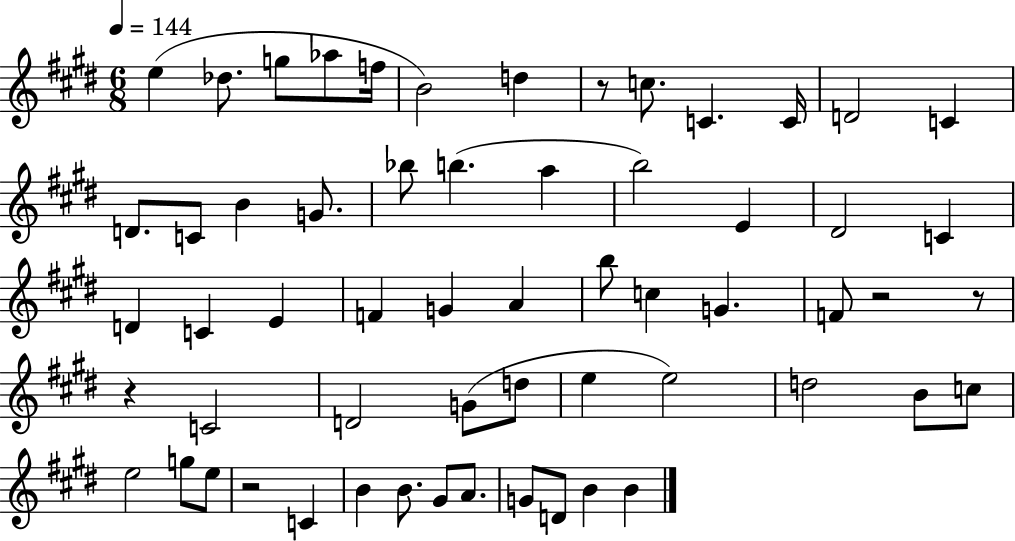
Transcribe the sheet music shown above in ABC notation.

X:1
T:
M:6/8
L:1/8
Q:1/4=144
K:E
(e2 _d3/2 =g _a =f/2 | B4) =d2 | z =c3/2 =C3 =C/2 | =D4 =C2 |
=D3/2 =C B2 =G3/2 | _b (=b3 a2 | b4) E2 | D4 =C2 |
=D2 =C2 E2 | =F2 =G2 A2 | b =c2 =G3 | =F z4 z |
z2 =C4 | =D4 (=G =d | e2 e4) | =d4 B =c |
e4 =g e | z4 =C2 | B2 B3/2 G A3/2 | =G =D B2 B2 |]